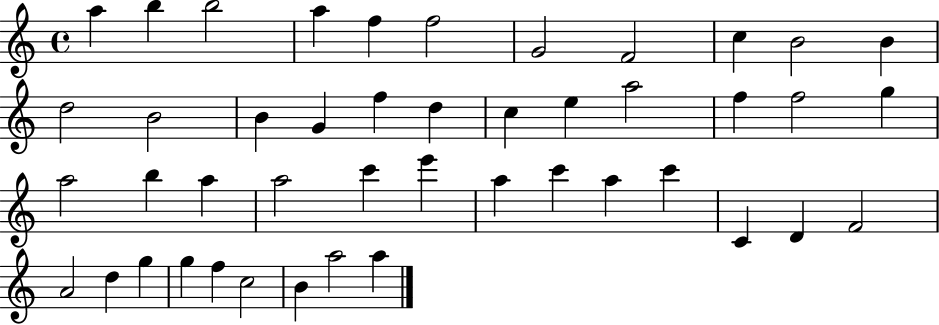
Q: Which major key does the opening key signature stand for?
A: C major